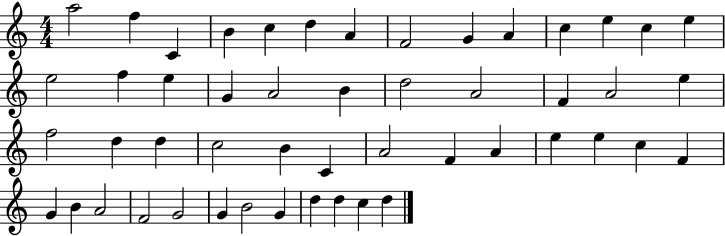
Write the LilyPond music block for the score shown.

{
  \clef treble
  \numericTimeSignature
  \time 4/4
  \key c \major
  a''2 f''4 c'4 | b'4 c''4 d''4 a'4 | f'2 g'4 a'4 | c''4 e''4 c''4 e''4 | \break e''2 f''4 e''4 | g'4 a'2 b'4 | d''2 a'2 | f'4 a'2 e''4 | \break f''2 d''4 d''4 | c''2 b'4 c'4 | a'2 f'4 a'4 | e''4 e''4 c''4 f'4 | \break g'4 b'4 a'2 | f'2 g'2 | g'4 b'2 g'4 | d''4 d''4 c''4 d''4 | \break \bar "|."
}